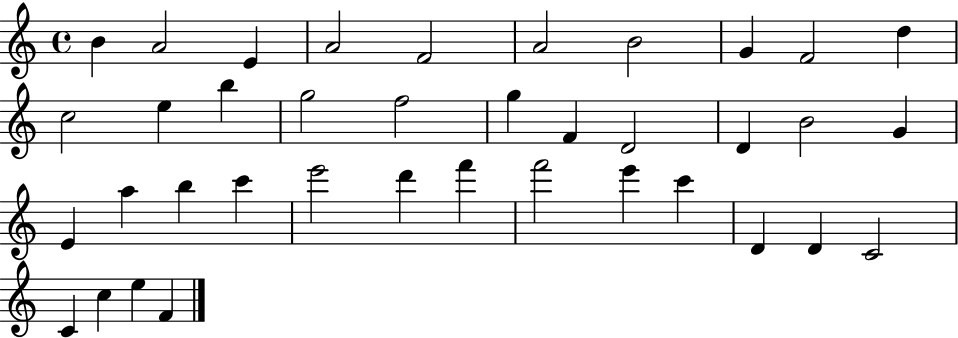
{
  \clef treble
  \time 4/4
  \defaultTimeSignature
  \key c \major
  b'4 a'2 e'4 | a'2 f'2 | a'2 b'2 | g'4 f'2 d''4 | \break c''2 e''4 b''4 | g''2 f''2 | g''4 f'4 d'2 | d'4 b'2 g'4 | \break e'4 a''4 b''4 c'''4 | e'''2 d'''4 f'''4 | f'''2 e'''4 c'''4 | d'4 d'4 c'2 | \break c'4 c''4 e''4 f'4 | \bar "|."
}